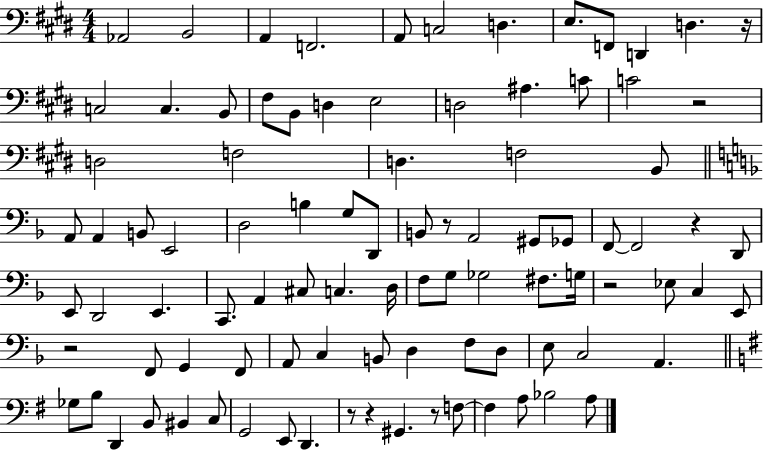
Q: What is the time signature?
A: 4/4